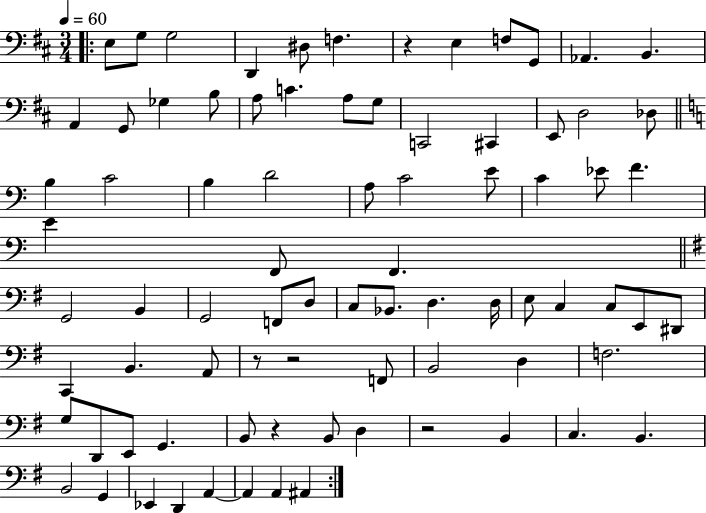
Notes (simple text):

E3/e G3/e G3/h D2/q D#3/e F3/q. R/q E3/q F3/e G2/e Ab2/q. B2/q. A2/q G2/e Gb3/q B3/e A3/e C4/q. A3/e G3/e C2/h C#2/q E2/e D3/h Db3/e B3/q C4/h B3/q D4/h A3/e C4/h E4/e C4/q Eb4/e F4/q. E4/q F2/e F2/q. G2/h B2/q G2/h F2/e D3/e C3/e Bb2/e. D3/q. D3/s E3/e C3/q C3/e E2/e D#2/e C2/q B2/q. A2/e R/e R/h F2/e B2/h D3/q F3/h. G3/e D2/e E2/e G2/q. B2/e R/q B2/e D3/q R/h B2/q C3/q. B2/q. B2/h G2/q Eb2/q D2/q A2/q A2/q A2/q A#2/q